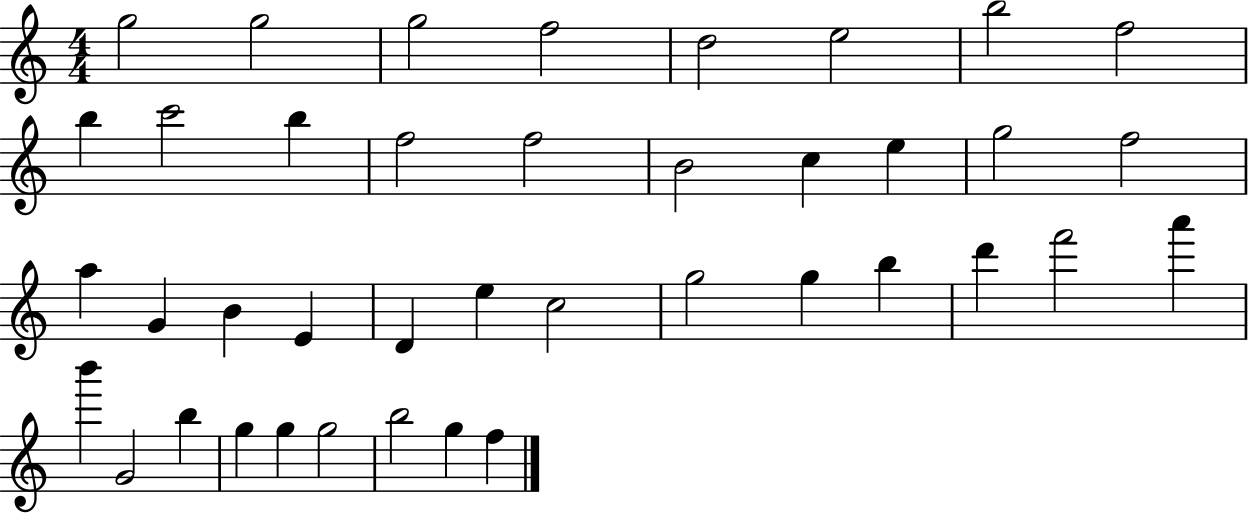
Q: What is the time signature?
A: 4/4